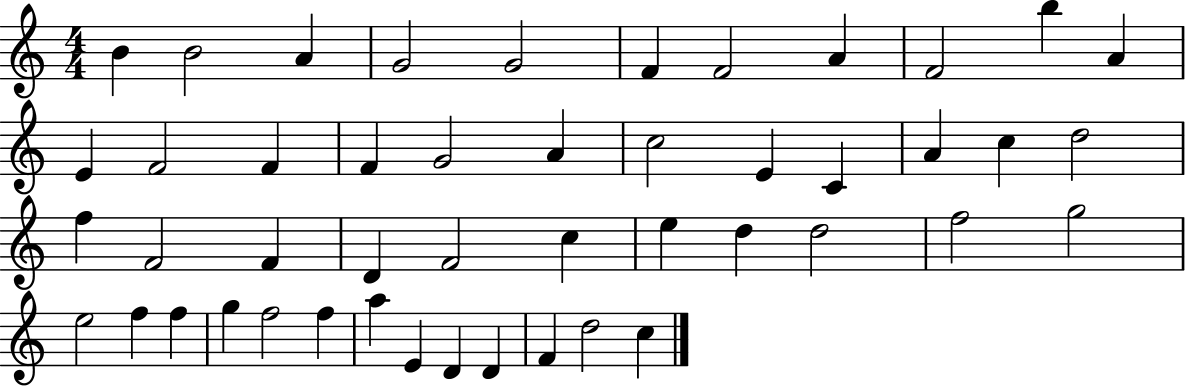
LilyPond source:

{
  \clef treble
  \numericTimeSignature
  \time 4/4
  \key c \major
  b'4 b'2 a'4 | g'2 g'2 | f'4 f'2 a'4 | f'2 b''4 a'4 | \break e'4 f'2 f'4 | f'4 g'2 a'4 | c''2 e'4 c'4 | a'4 c''4 d''2 | \break f''4 f'2 f'4 | d'4 f'2 c''4 | e''4 d''4 d''2 | f''2 g''2 | \break e''2 f''4 f''4 | g''4 f''2 f''4 | a''4 e'4 d'4 d'4 | f'4 d''2 c''4 | \break \bar "|."
}